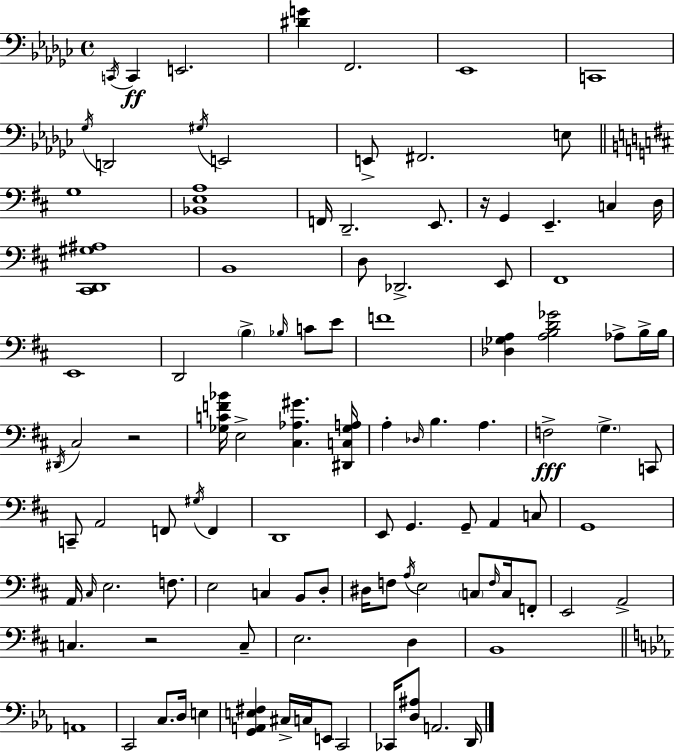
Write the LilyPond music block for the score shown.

{
  \clef bass
  \time 4/4
  \defaultTimeSignature
  \key ees \minor
  \acciaccatura { c,16 }\ff c,4 e,2. | <dis' g'>4 f,2. | ees,1 | c,1 | \break \acciaccatura { ges16 } d,2 \acciaccatura { gis16 } e,2 | e,8-> fis,2. e8 | \bar "||" \break \key d \major g1 | <bes, e a>1 | f,16 d,2.-- e,8. | r16 g,4 e,4.-- c4 d16 | \break <cis, d, gis ais>1 | b,1 | d8 des,2.-> e,8 | fis,1 | \break e,1 | d,2 \parenthesize b4-> \grace { bes16 } c'8 e'8 | f'1 | <des ges a>4 <a b d' ges'>2 aes8-> b16-> b16 | \break \acciaccatura { dis,16 } cis2 r2 | <ges c' f' bes'>16 e2-> <cis aes gis'>4. <dis, c ges a>16 | a4-. \grace { des16 } b4. a4. | f2->\fff \parenthesize g4.-> c,8 | \break c,8-- a,2 f,8 \acciaccatura { gis16 } f,4 | d,1 | e,8 g,4. g,8-- a,4 c8 | g,1 | \break a,16 \grace { cis16 } e2. f8. | e2 c4 b,8 d8-. | dis16 f8 \acciaccatura { a16 } e2 \parenthesize c8 \grace { f16 } c16 f,8-. | e,2 a,2-> | \break c4. r2 c8-- | e2. d4 | b,1 | \bar "||" \break \key c \minor a,1 | c,2 c8. d16 e4 | <g, a, e fis>4 cis16-> c16 e,8 c,2 | ces,16 <d ais>8 a,2. d,16 | \break \bar "|."
}